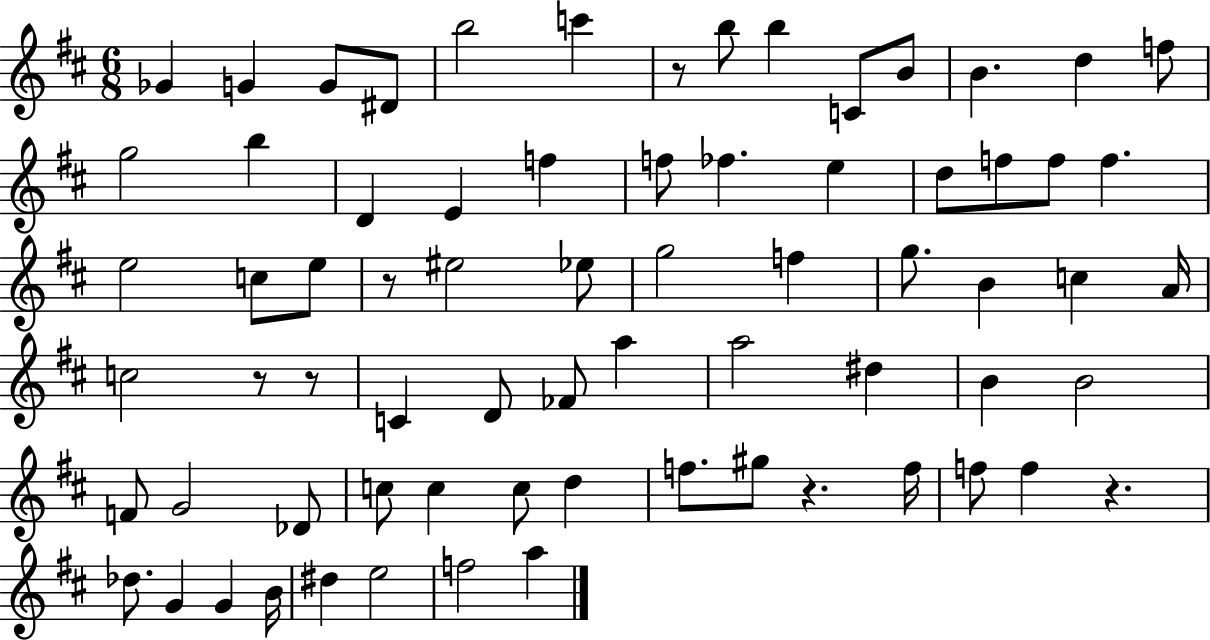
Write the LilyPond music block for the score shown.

{
  \clef treble
  \numericTimeSignature
  \time 6/8
  \key d \major
  ges'4 g'4 g'8 dis'8 | b''2 c'''4 | r8 b''8 b''4 c'8 b'8 | b'4. d''4 f''8 | \break g''2 b''4 | d'4 e'4 f''4 | f''8 fes''4. e''4 | d''8 f''8 f''8 f''4. | \break e''2 c''8 e''8 | r8 eis''2 ees''8 | g''2 f''4 | g''8. b'4 c''4 a'16 | \break c''2 r8 r8 | c'4 d'8 fes'8 a''4 | a''2 dis''4 | b'4 b'2 | \break f'8 g'2 des'8 | c''8 c''4 c''8 d''4 | f''8. gis''8 r4. f''16 | f''8 f''4 r4. | \break des''8. g'4 g'4 b'16 | dis''4 e''2 | f''2 a''4 | \bar "|."
}